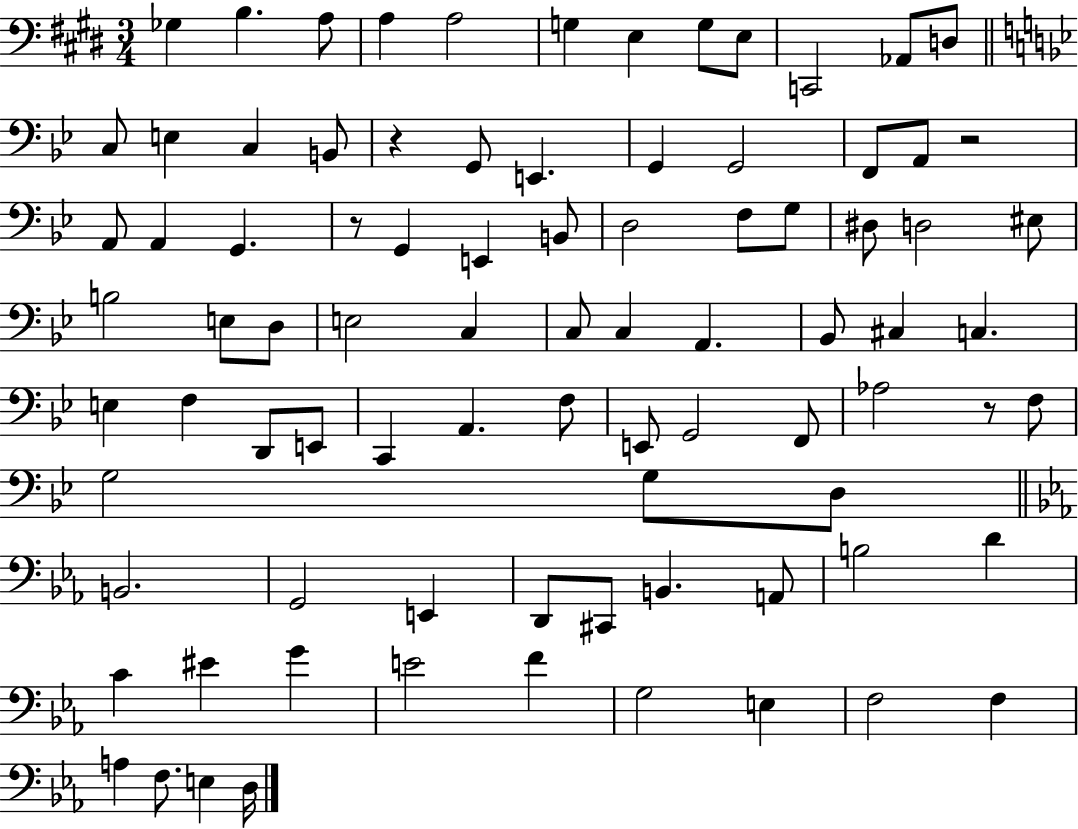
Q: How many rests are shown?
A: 4